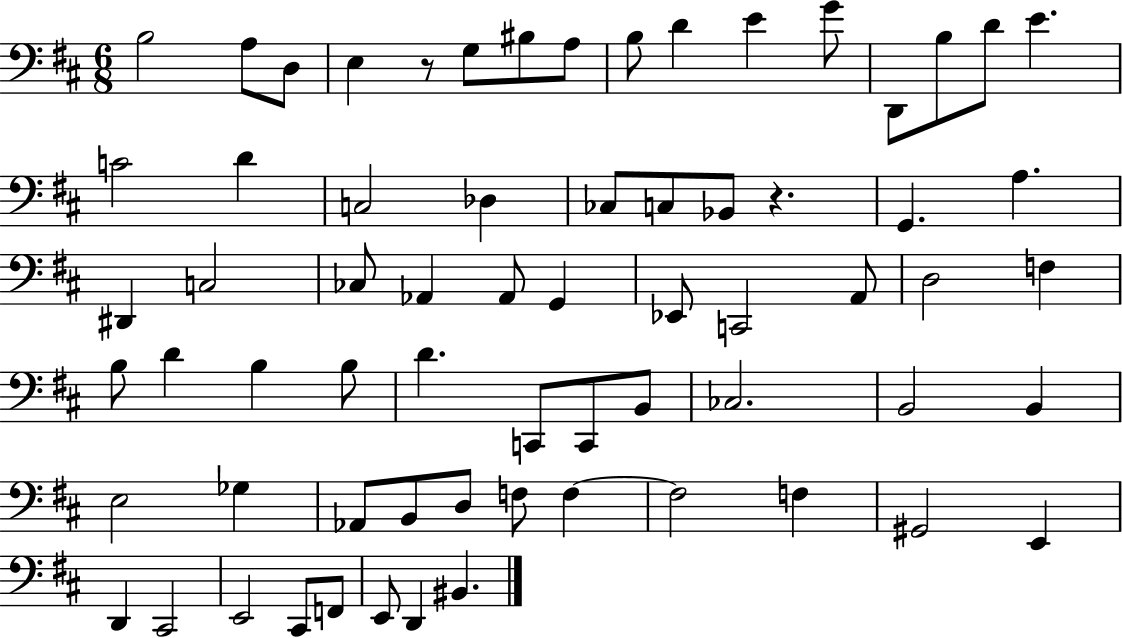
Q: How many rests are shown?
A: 2